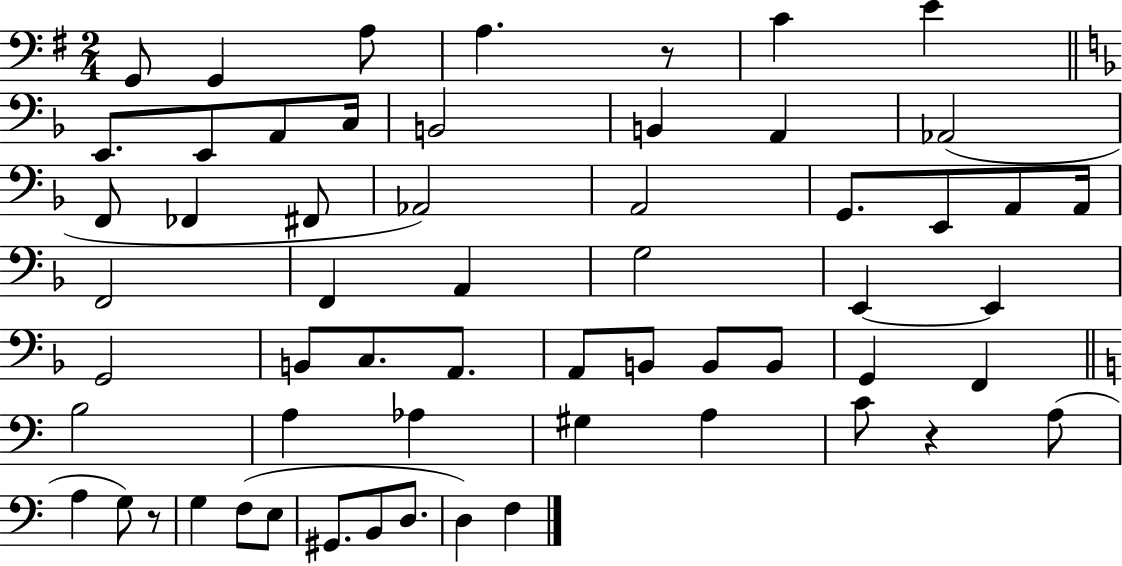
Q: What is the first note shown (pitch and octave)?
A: G2